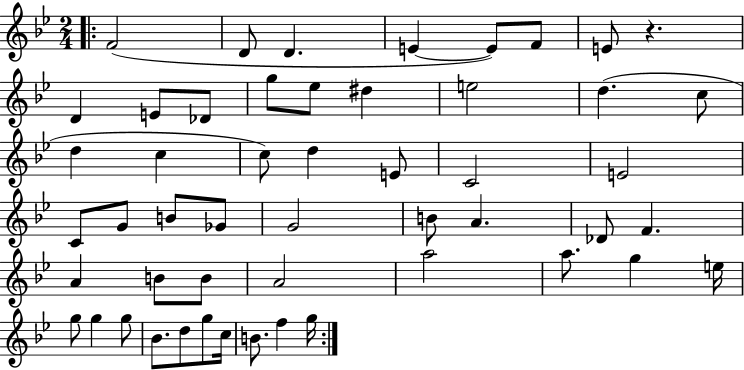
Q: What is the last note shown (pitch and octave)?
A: G5